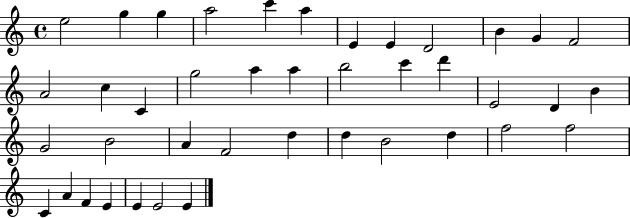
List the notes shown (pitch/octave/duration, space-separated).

E5/h G5/q G5/q A5/h C6/q A5/q E4/q E4/q D4/h B4/q G4/q F4/h A4/h C5/q C4/q G5/h A5/q A5/q B5/h C6/q D6/q E4/h D4/q B4/q G4/h B4/h A4/q F4/h D5/q D5/q B4/h D5/q F5/h F5/h C4/q A4/q F4/q E4/q E4/q E4/h E4/q